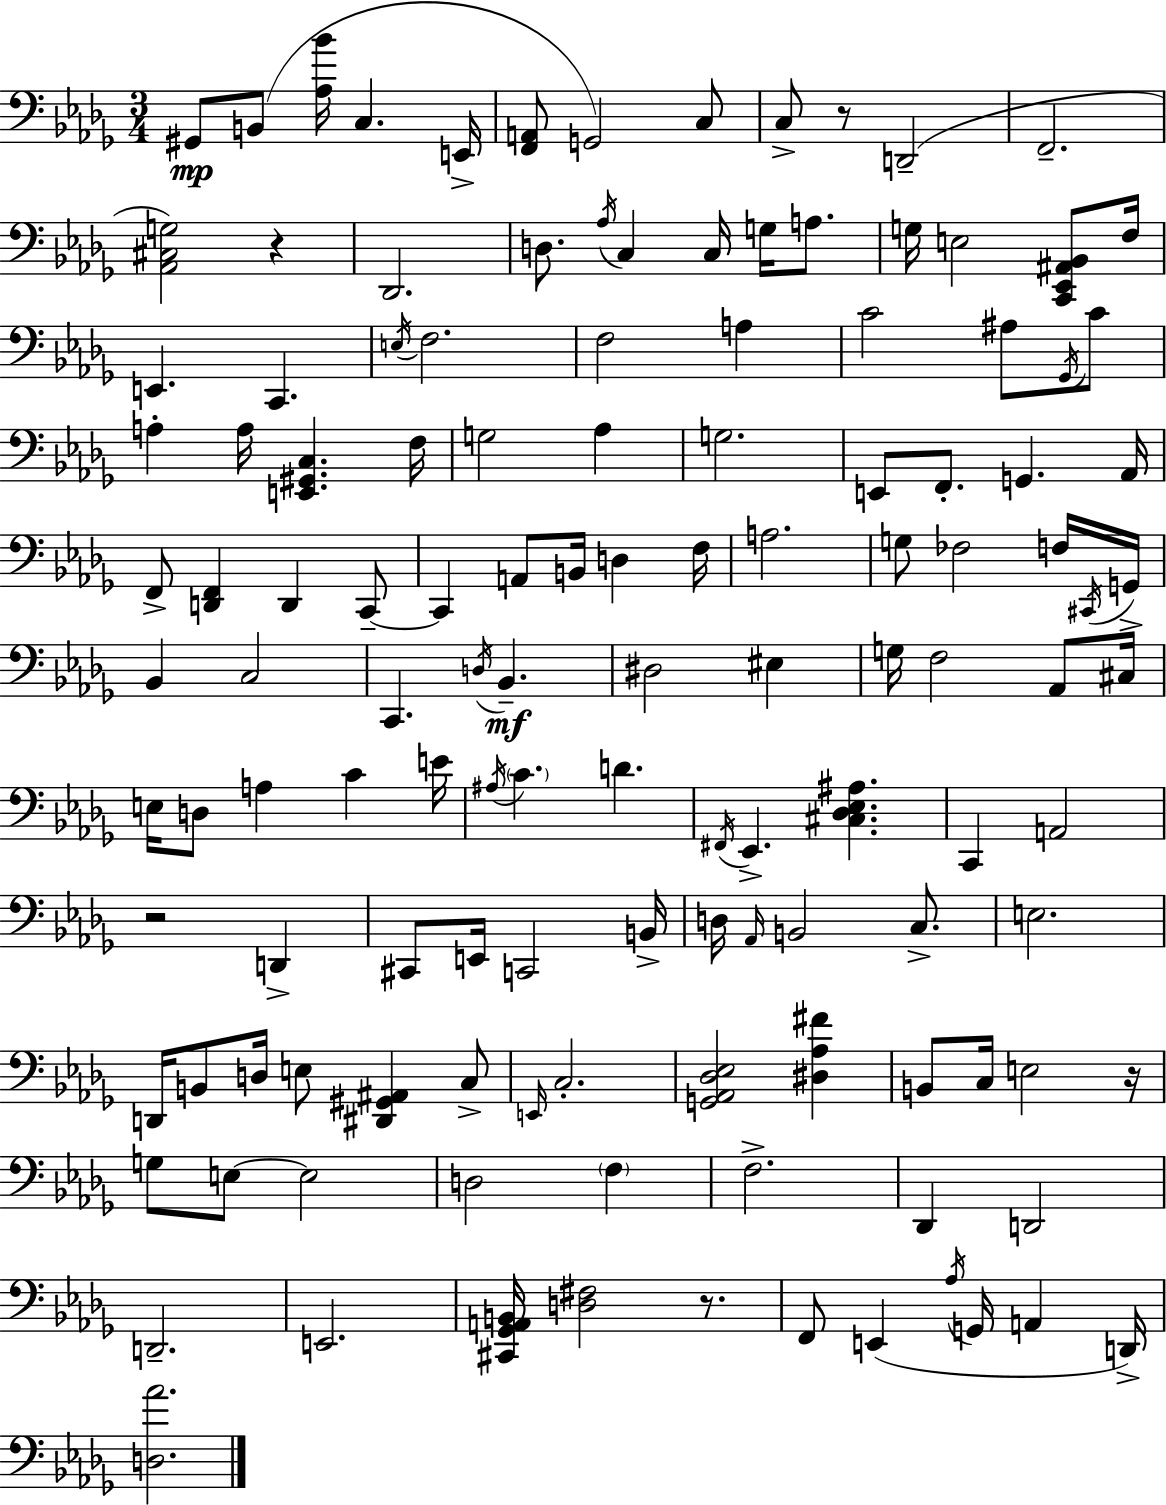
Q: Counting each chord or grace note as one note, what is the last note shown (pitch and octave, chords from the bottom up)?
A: [D3,Ab4]